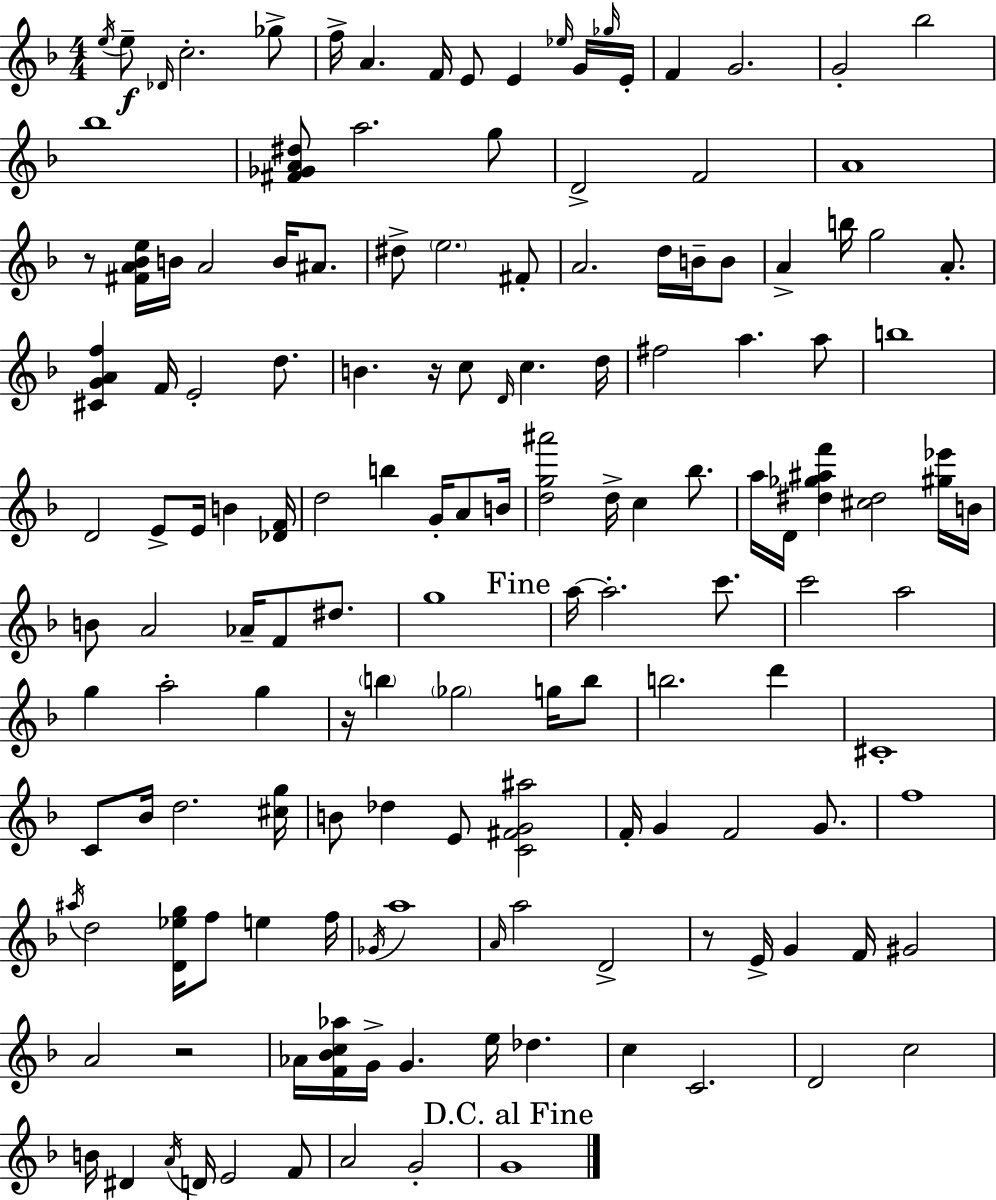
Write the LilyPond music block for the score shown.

{
  \clef treble
  \numericTimeSignature
  \time 4/4
  \key f \major
  \acciaccatura { e''16 }\f e''8-- \grace { des'16 } c''2.-. ges''8-> | f''16-> a'4. f'16 e'8 e'4 \grace { ees''16 } g'16 \grace { ges''16 } e'16-. | f'4 g'2. | g'2-. bes''2 | \break bes''1 | <fis' ges' a' dis''>8 a''2. g''8 | d'2-> f'2 | a'1 | \break r8 <fis' a' bes' e''>16 b'16 a'2 b'16 ais'8. | dis''8-> \parenthesize e''2. fis'8-. | a'2. d''16 b'16-- b'8 | a'4-> b''16 g''2 a'8.-. | \break <cis' g' a' f''>4 f'16 e'2-. d''8. | b'4. r16 c''8 \grace { d'16 } c''4. d''16 | fis''2 a''4. a''8 | b''1 | \break d'2 e'8-> e'16 b'4 <des' f'>16 | d''2 b''4 g'16-. a'8 b'16 | <d'' g'' ais'''>2 d''16-> c''4 bes''8. | a''16 d'16 <dis'' ges'' ais'' f'''>4 <cis'' dis''>2 <gis'' ees'''>16 b'16 | \break b'8 a'2 aes'16-- f'8 dis''8. | g''1 | \once \override Score.RehearsalMark.break-visibility = #begin-of-line-invisible \once \override Score.RehearsalMark.self-alignment-X = #RIGHT \mark "Fine" a''16~ a''2.-. c'''8. | c'''2 a''2 | \break g''4 a''2-. g''4 | r16 \parenthesize b''4 \parenthesize ges''2 g''16 b''8 | b''2. d'''4 | cis'1-. | \break c'8 bes'16 d''2. <cis'' g''>16 | b'8 des''4 e'8 <c' fis' g' ais''>2 | f'16-. g'4 f'2 g'8. | f''1 | \break \acciaccatura { ais''16 } d''2 <d' ees'' g''>16 f''8 e''4 f''16 | \acciaccatura { ges'16 } a''1 | \grace { a'16 } a''2 d'2-> | r8 e'16-> g'4 f'16 gis'2 | \break a'2 r2 | aes'16 <f' bes' c'' aes''>16 g'16-> g'4. e''16 des''4. | c''4 c'2. | d'2 c''2 | \break b'16 dis'4 \acciaccatura { a'16 } d'16 e'2 f'8 | a'2 g'2-. | g'1 | \once \override Score.RehearsalMark.break-visibility = #begin-of-line-invisible \once \override Score.RehearsalMark.self-alignment-X = #RIGHT \mark "D.C. al Fine" \bar "|."
}